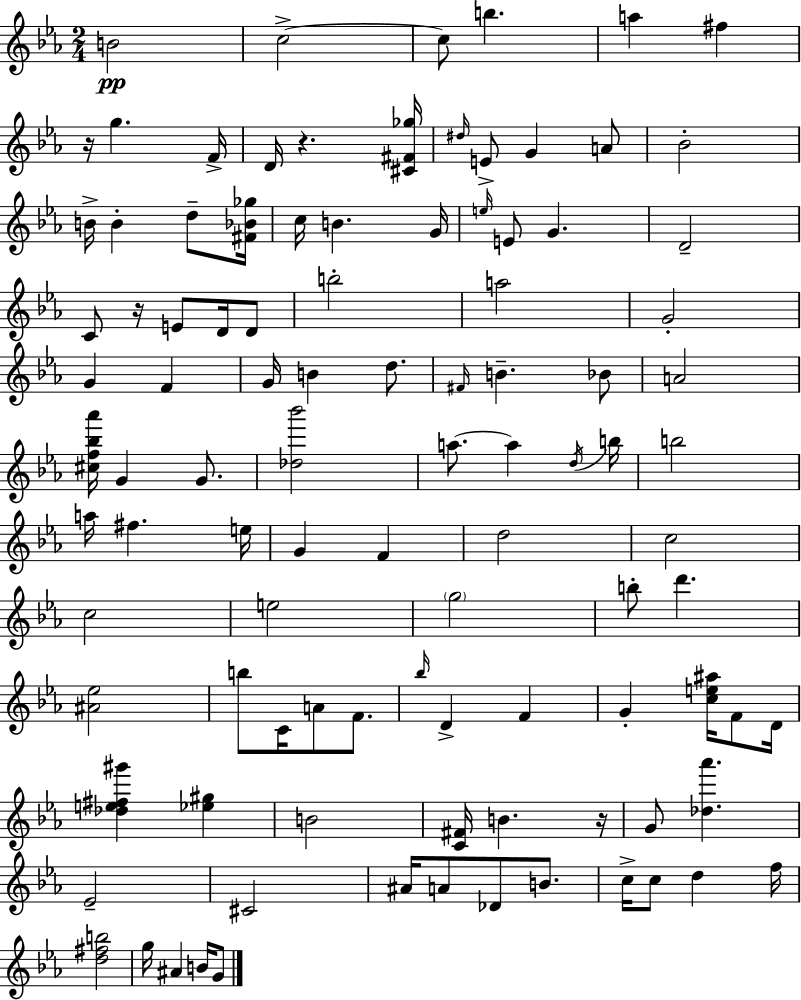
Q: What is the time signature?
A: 2/4